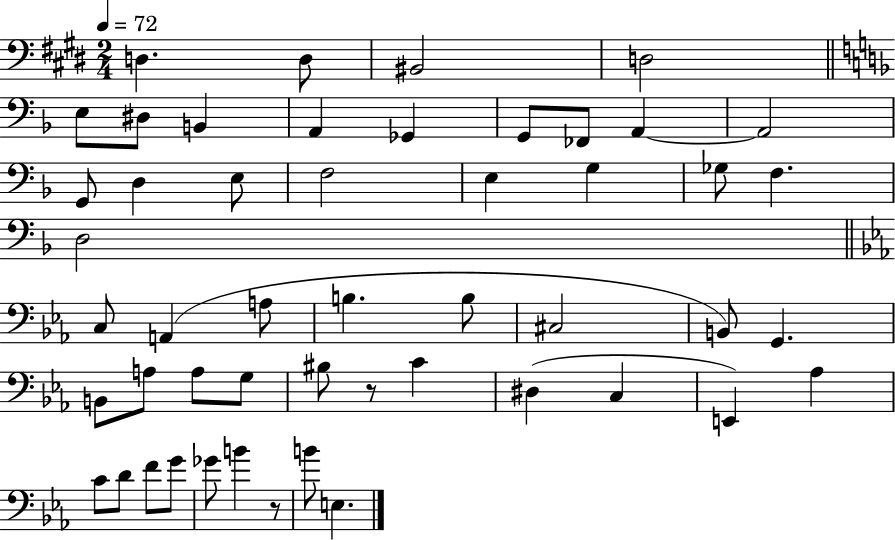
{
  \clef bass
  \numericTimeSignature
  \time 2/4
  \key e \major
  \tempo 4 = 72
  d4. d8 | bis,2 | d2 | \bar "||" \break \key d \minor e8 dis8 b,4 | a,4 ges,4 | g,8 fes,8 a,4~ | a,2 | \break g,8 d4 e8 | f2 | e4 g4 | ges8 f4. | \break d2 | \bar "||" \break \key c \minor c8 a,4( a8 | b4. b8 | cis2 | b,8) g,4. | \break b,8 a8 a8 g8 | bis8 r8 c'4 | dis4( c4 | e,4) aes4 | \break c'8 d'8 f'8 g'8 | ges'8 b'4 r8 | b'8 e4. | \bar "|."
}